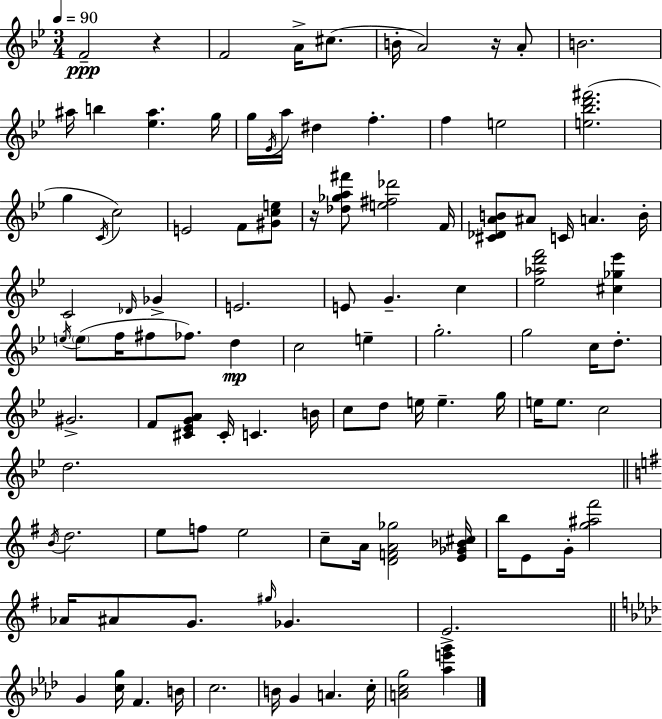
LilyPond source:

{
  \clef treble
  \numericTimeSignature
  \time 3/4
  \key bes \major
  \tempo 4 = 90
  f'2--\ppp r4 | f'2 a'16-> cis''8.( | b'16-. a'2) r16 a'8-. | b'2. | \break ais''16 b''4 <ees'' ais''>4. g''16 | g''16 \acciaccatura { ees'16 } a''16 dis''4 f''4.-. | f''4 e''2 | <e'' bes'' d''' fis'''>2.( | \break g''4 \acciaccatura { c'16 } c''2) | e'2 f'8 <gis' c'' e''>8 | r16 <des'' ges'' a'' fis'''>8 <e'' fis'' des'''>2 f'16 | <cis' des' a' b'>8 ais'8 c'16 a'4. b'16-. | \break c'2 \grace { des'16 } ges'4-> | e'2. | e'8 g'4.-- c''4 | <ees'' aes'' d''' f'''>2 <cis'' ges'' ees'''>4 | \break \acciaccatura { e''16 } \parenthesize e''8( f''16 fis''8 fes''8.) d''4\mp | c''2 e''4-- | g''2.-. | g''2 c''16 d''8.-. | \break gis'2.-> | f'8 <cis' ees' g' a'>8 cis'16-. c'4. b'16 | c''8 d''8 e''16 e''4.-- g''16 | e''16 e''8. c''2 | \break d''2. | \bar "||" \break \key g \major \acciaccatura { b'16 } d''2. | e''8 f''8 e''2 | c''8-- a'16 <d' f' a' ges''>2 <e' ges' bes' cis''>16 | b''16 e'8 g'16-. <g'' ais'' fis'''>2 | \break aes'16 ais'8 g'8. \grace { gis''16 } ges'4. | e'2.-> | \bar "||" \break \key aes \major g'4 <c'' g''>16 f'4. b'16 | c''2. | b'16 g'4 a'4. c''16-. | <a' c'' g''>2 <aes'' e''' g'''>4 | \break \bar "|."
}